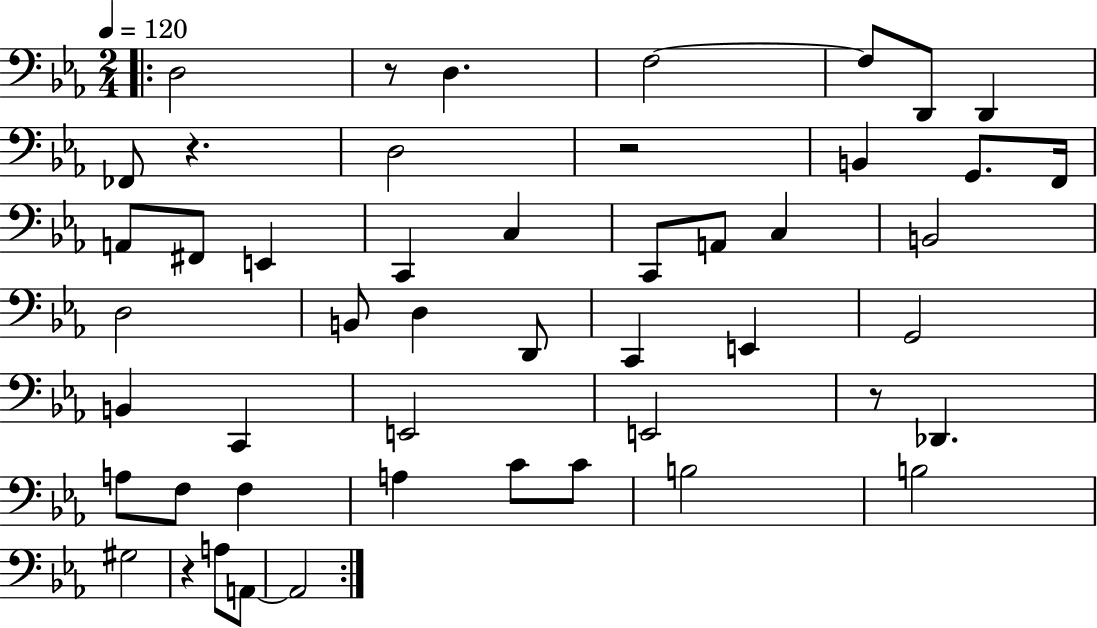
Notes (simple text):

D3/h R/e D3/q. F3/h F3/e D2/e D2/q Fb2/e R/q. D3/h R/h B2/q G2/e. F2/s A2/e F#2/e E2/q C2/q C3/q C2/e A2/e C3/q B2/h D3/h B2/e D3/q D2/e C2/q E2/q G2/h B2/q C2/q E2/h E2/h R/e Db2/q. A3/e F3/e F3/q A3/q C4/e C4/e B3/h B3/h G#3/h R/q A3/e A2/e A2/h